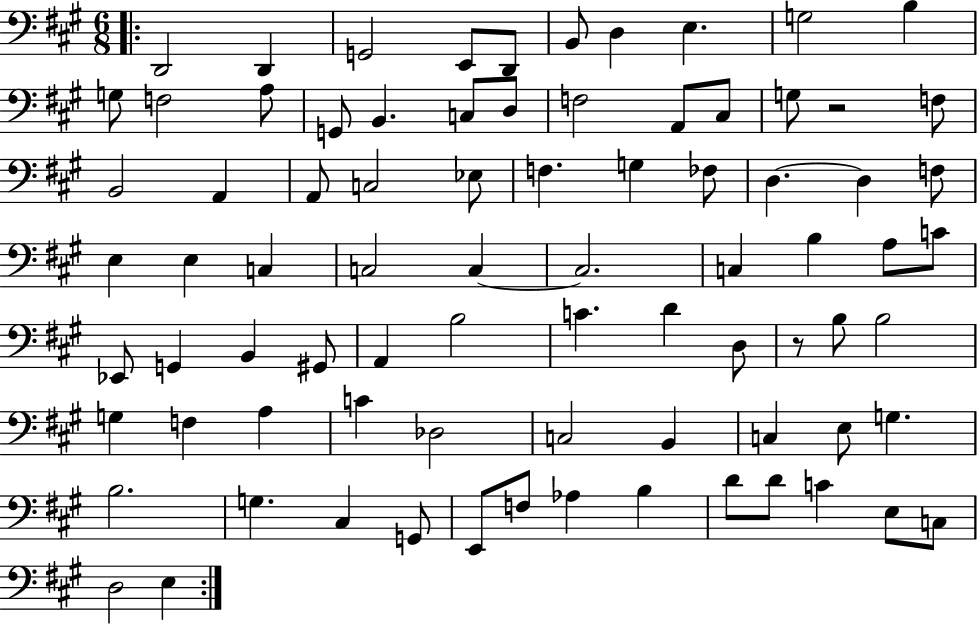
{
  \clef bass
  \numericTimeSignature
  \time 6/8
  \key a \major
  \repeat volta 2 { \bar ".|:" d,2 d,4 | g,2 e,8 d,8 | b,8 d4 e4. | g2 b4 | \break g8 f2 a8 | g,8 b,4. c8 d8 | f2 a,8 cis8 | g8 r2 f8 | \break b,2 a,4 | a,8 c2 ees8 | f4. g4 fes8 | d4.~ d4 f8 | \break e4 e4 c4 | c2 c4~ | c2. | c4 b4 a8 c'8 | \break ees,8 g,4 b,4 gis,8 | a,4 b2 | c'4. d'4 d8 | r8 b8 b2 | \break g4 f4 a4 | c'4 des2 | c2 b,4 | c4 e8 g4. | \break b2. | g4. cis4 g,8 | e,8 f8 aes4 b4 | d'8 d'8 c'4 e8 c8 | \break d2 e4 | }
}